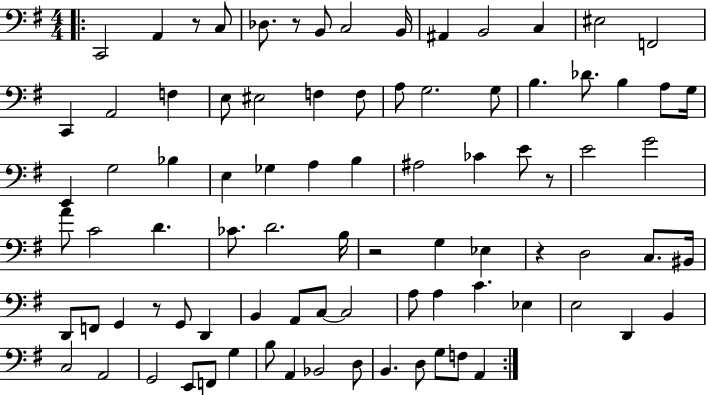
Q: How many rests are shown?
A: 6